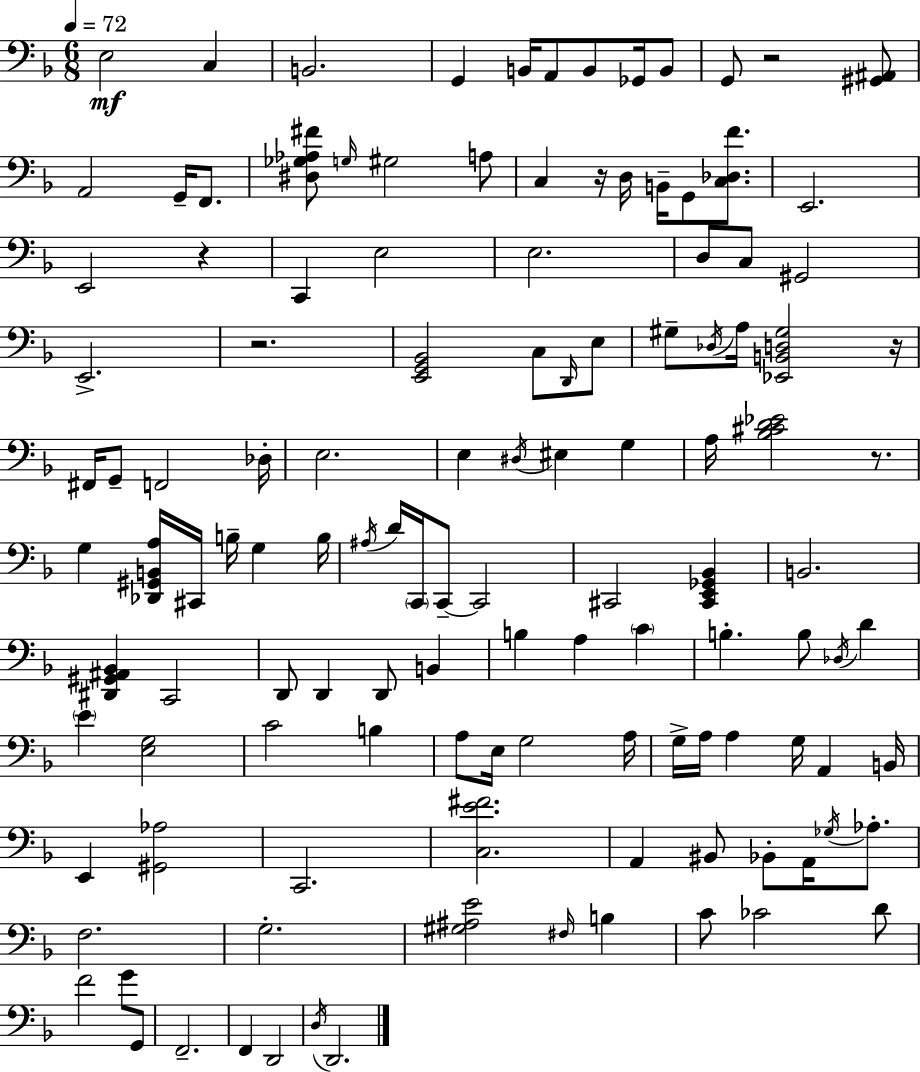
E3/h C3/q B2/h. G2/q B2/s A2/e B2/e Gb2/s B2/e G2/e R/h [G#2,A#2]/e A2/h G2/s F2/e. [D#3,Gb3,Ab3,F#4]/e {G3/s} G#3/h A3/e C3/q R/s D3/s B2/s G2/e [C3,Db3,F4]/e. E2/h. E2/h R/q C2/q E3/h E3/h. D3/e C3/e G#2/h E2/h. R/h. [E2,G2,Bb2]/h C3/e {D2/s} E3/e G#3/e {Db3/s} A3/s [Eb2,B2,D3,G#3]/h R/s F#2/s G2/e F2/h Db3/s E3/h. E3/q {D#3/s} E#3/q G3/q A3/s [Bb3,C#4,D4,Eb4]/h R/e. G3/q [Db2,G#2,B2,A3]/s C#2/s B3/s G3/q B3/s {A#3/s} D4/s C2/s C2/e C2/h C#2/h [C#2,E2,Gb2,Bb2]/q B2/h. [D#2,G#2,A#2,Bb2]/q C2/h D2/e D2/q D2/e B2/q B3/q A3/q C4/q B3/q. B3/e {Db3/s} D4/q E4/q [E3,G3]/h C4/h B3/q A3/e E3/s G3/h A3/s G3/s A3/s A3/q G3/s A2/q B2/s E2/q [G#2,Ab3]/h C2/h. [C3,E4,F#4]/h. A2/q B#2/e Bb2/e A2/s {Gb3/s} Ab3/e. F3/h. G3/h. [G#3,A#3,E4]/h {F#3/s} B3/q C4/e Cb4/h D4/e F4/h G4/e G2/e F2/h. F2/q D2/h {D3/s} D2/h.